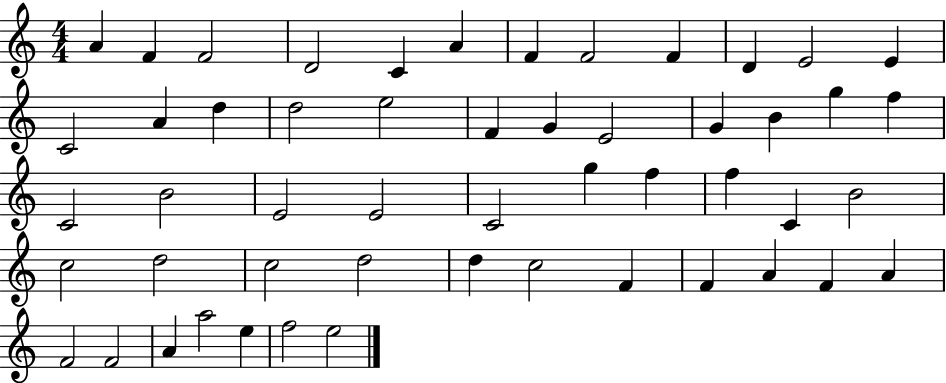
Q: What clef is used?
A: treble